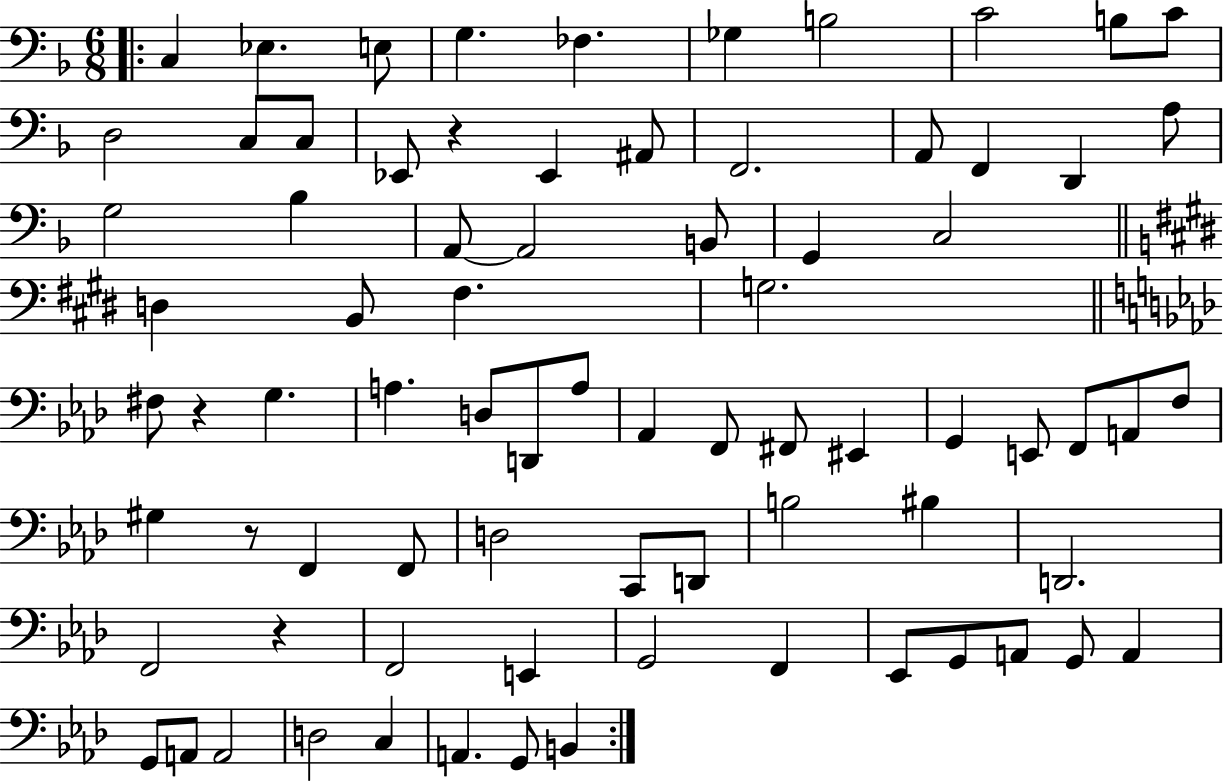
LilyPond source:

{
  \clef bass
  \numericTimeSignature
  \time 6/8
  \key f \major
  \repeat volta 2 { \bar ".|:" c4 ees4. e8 | g4. fes4. | ges4 b2 | c'2 b8 c'8 | \break d2 c8 c8 | ees,8 r4 ees,4 ais,8 | f,2. | a,8 f,4 d,4 a8 | \break g2 bes4 | a,8~ a,2 b,8 | g,4 c2 | \bar "||" \break \key e \major d4 b,8 fis4. | g2. | \bar "||" \break \key f \minor fis8 r4 g4. | a4. d8 d,8 a8 | aes,4 f,8 fis,8 eis,4 | g,4 e,8 f,8 a,8 f8 | \break gis4 r8 f,4 f,8 | d2 c,8 d,8 | b2 bis4 | d,2. | \break f,2 r4 | f,2 e,4 | g,2 f,4 | ees,8 g,8 a,8 g,8 a,4 | \break g,8 a,8 a,2 | d2 c4 | a,4. g,8 b,4 | }
}